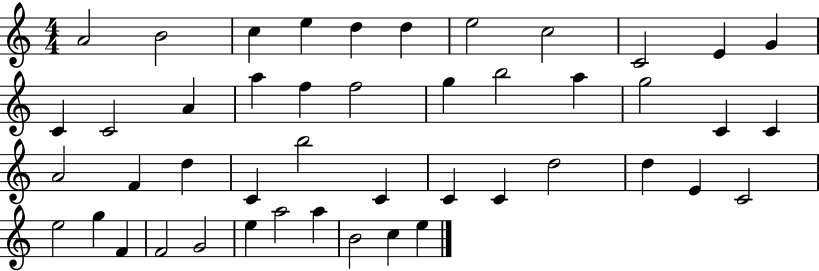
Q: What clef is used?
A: treble